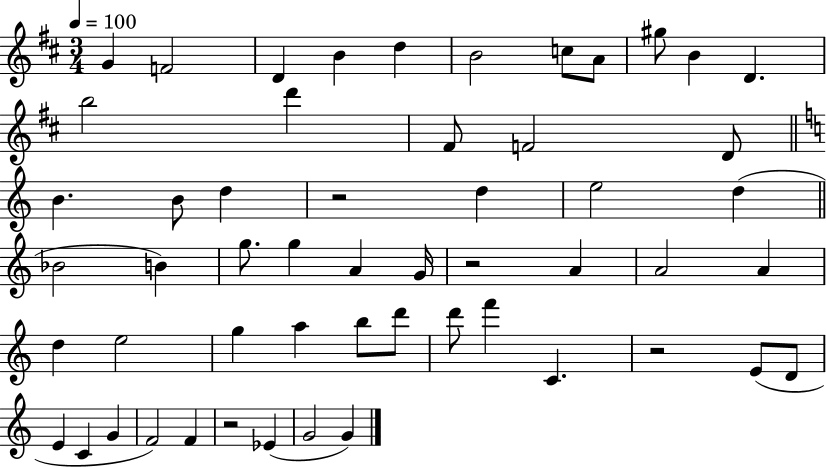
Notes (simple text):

G4/q F4/h D4/q B4/q D5/q B4/h C5/e A4/e G#5/e B4/q D4/q. B5/h D6/q F#4/e F4/h D4/e B4/q. B4/e D5/q R/h D5/q E5/h D5/q Bb4/h B4/q G5/e. G5/q A4/q G4/s R/h A4/q A4/h A4/q D5/q E5/h G5/q A5/q B5/e D6/e D6/e F6/q C4/q. R/h E4/e D4/e E4/q C4/q G4/q F4/h F4/q R/h Eb4/q G4/h G4/q